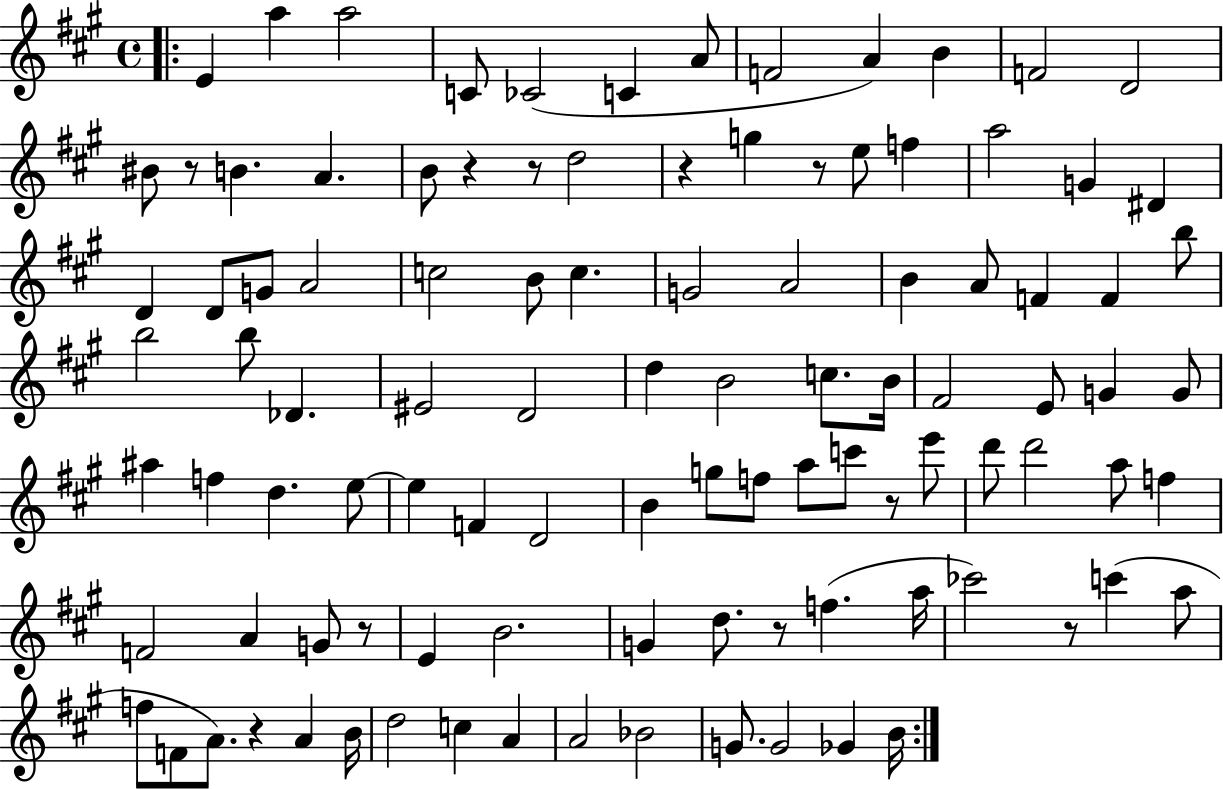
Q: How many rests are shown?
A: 10